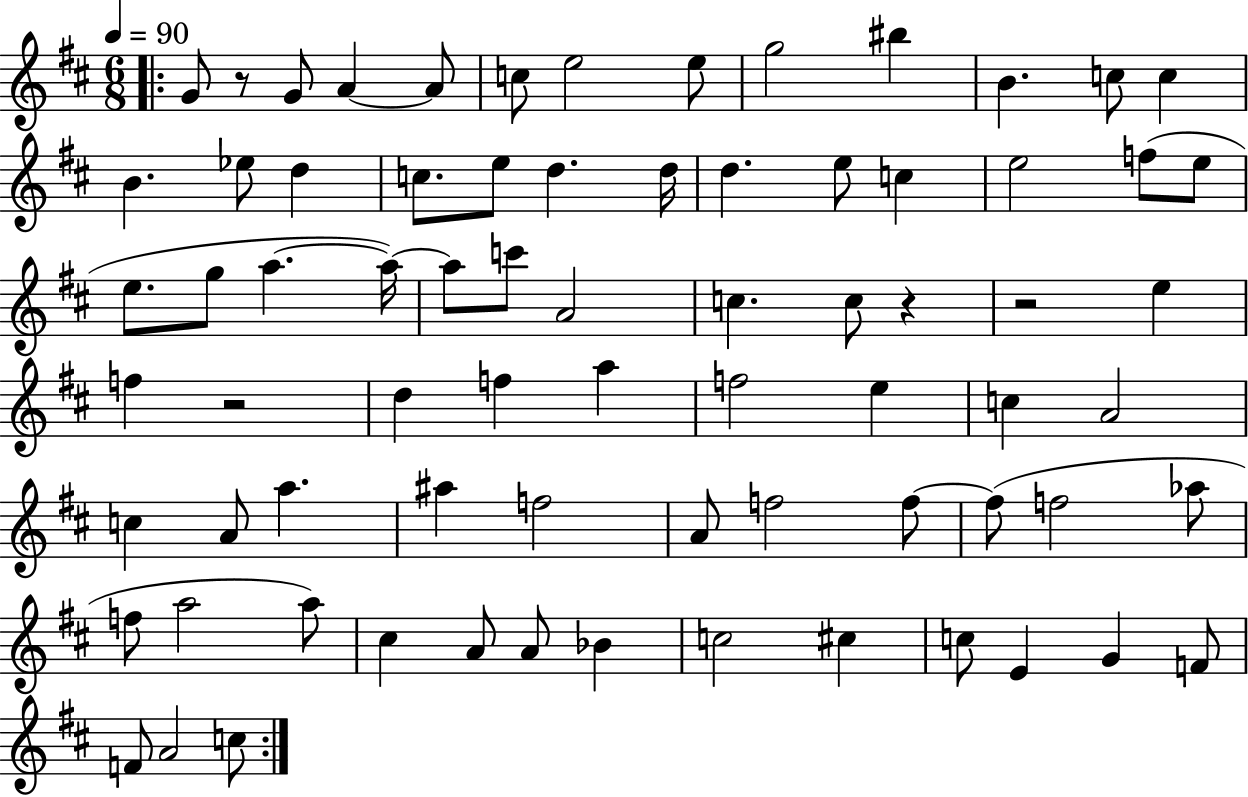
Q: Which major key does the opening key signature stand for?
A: D major